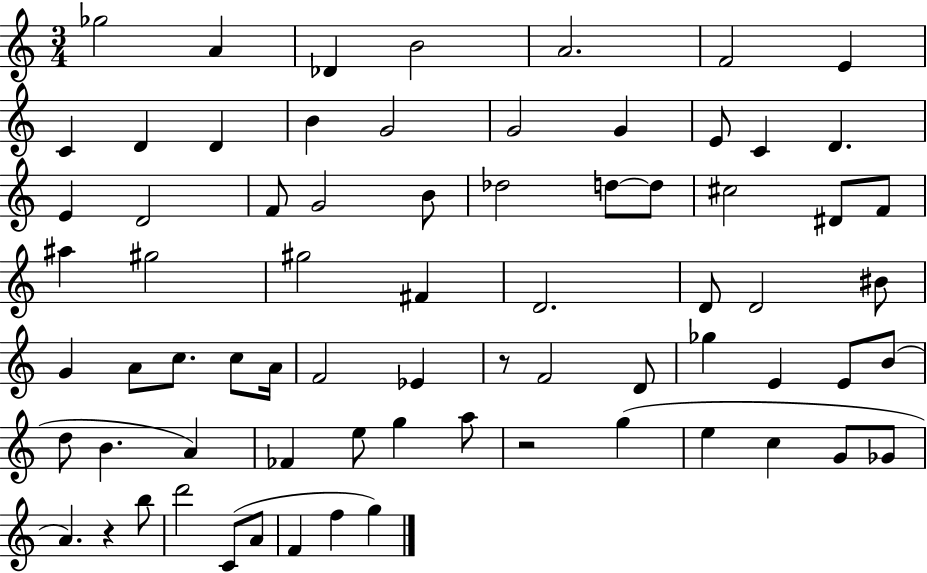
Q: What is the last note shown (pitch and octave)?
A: G5